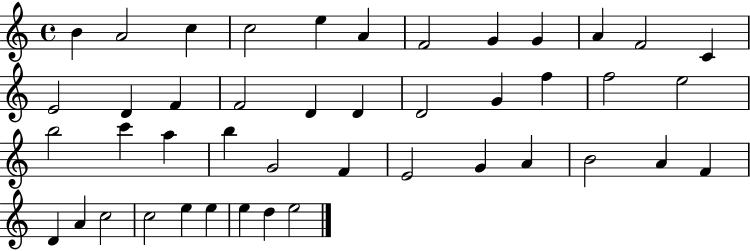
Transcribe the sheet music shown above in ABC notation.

X:1
T:
M:C
L:1/8
K:C
B2 A4 c2 | c4 e2 A2 | F4 G2 G2 | A2 F4 C2 |
E4 D2 F2 | F4 D2 D2 | D4 G2 f2 | f4 e4 |
b4 c'2 a2 | b2 G4 F2 | E4 G2 A2 | B4 A2 F2 |
D2 A2 c4 | c4 e2 e2 | e2 d2 e4 |]